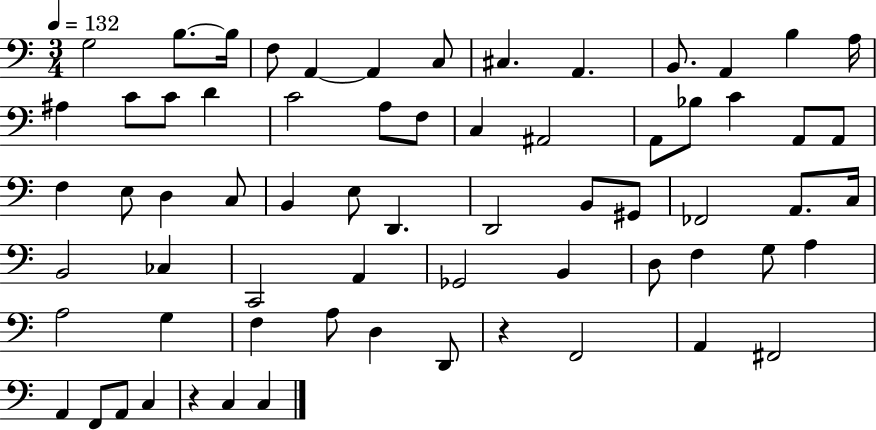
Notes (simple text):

G3/h B3/e. B3/s F3/e A2/q A2/q C3/e C#3/q. A2/q. B2/e. A2/q B3/q A3/s A#3/q C4/e C4/e D4/q C4/h A3/e F3/e C3/q A#2/h A2/e Bb3/e C4/q A2/e A2/e F3/q E3/e D3/q C3/e B2/q E3/e D2/q. D2/h B2/e G#2/e Fb2/h A2/e. C3/s B2/h Cb3/q C2/h A2/q Gb2/h B2/q D3/e F3/q G3/e A3/q A3/h G3/q F3/q A3/e D3/q D2/e R/q F2/h A2/q F#2/h A2/q F2/e A2/e C3/q R/q C3/q C3/q